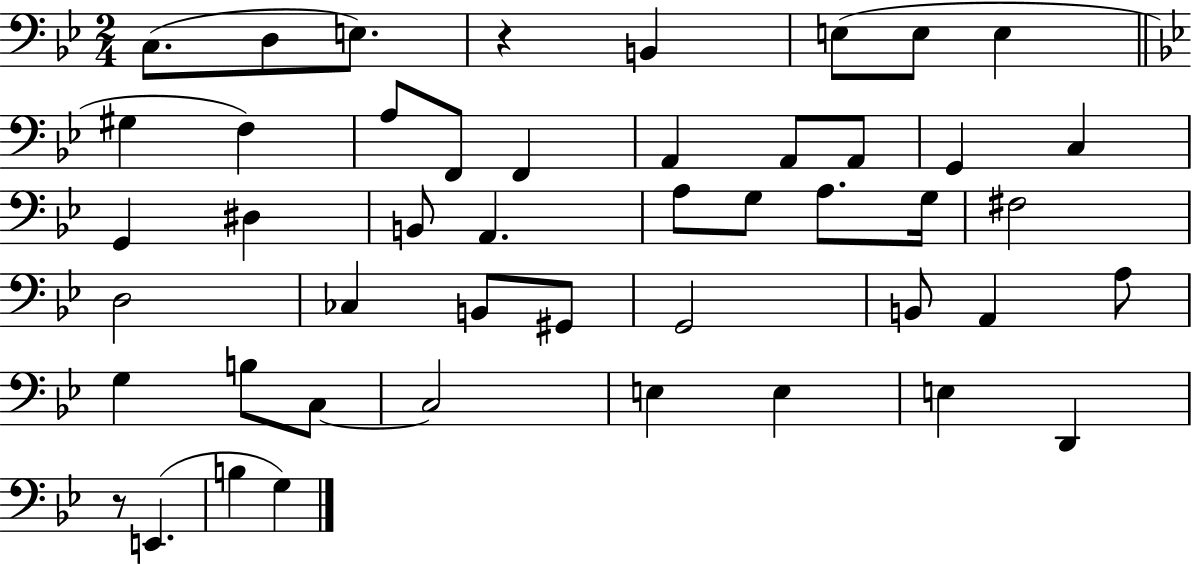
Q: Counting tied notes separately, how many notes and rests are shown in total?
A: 47